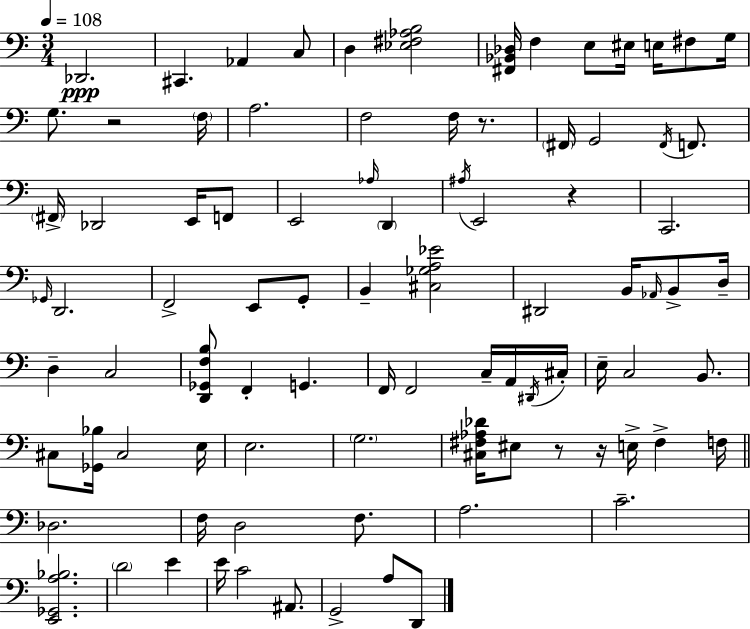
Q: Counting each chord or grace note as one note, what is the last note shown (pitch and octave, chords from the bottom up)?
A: D2